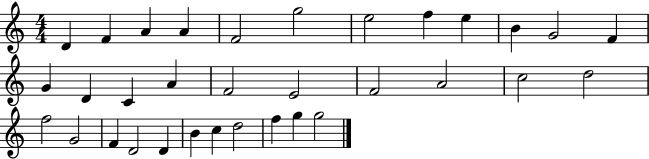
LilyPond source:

{
  \clef treble
  \numericTimeSignature
  \time 4/4
  \key c \major
  d'4 f'4 a'4 a'4 | f'2 g''2 | e''2 f''4 e''4 | b'4 g'2 f'4 | \break g'4 d'4 c'4 a'4 | f'2 e'2 | f'2 a'2 | c''2 d''2 | \break f''2 g'2 | f'4 d'2 d'4 | b'4 c''4 d''2 | f''4 g''4 g''2 | \break \bar "|."
}